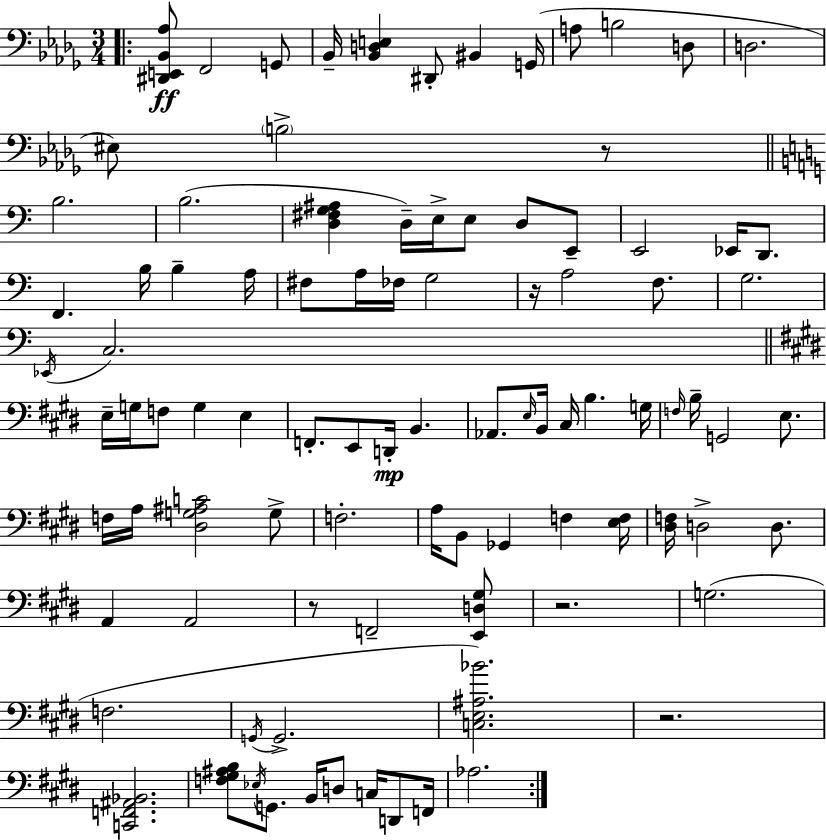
{
  \clef bass
  \numericTimeSignature
  \time 3/4
  \key bes \minor
  \repeat volta 2 { \bar ".|:" <dis, e, bes, aes>8\ff f,2 g,8 | bes,16-- <bes, d e>4 dis,8-. bis,4 g,16( | a8 b2 d8 | d2. | \break eis8) \parenthesize b2-> r8 | \bar "||" \break \key c \major b2. | b2.( | <d fis g ais>4 d16--) e16-> e8 d8 e,8-- | e,2 ees,16 d,8. | \break f,4. b16 b4-- a16 | fis8 a16 fes16 g2 | r16 a2 f8. | g2. | \break \acciaccatura { ees,16 } c2. | \bar "||" \break \key e \major e16-- g16 f8 g4 e4 | f,8.-. e,8 d,16-.\mp b,4. | aes,8. \grace { e16 } b,16 cis16 b4. g16 | \grace { f16 } b16-- g,2 e8. | \break f16 a16 <dis g ais c'>2 g8-> | f2.-. | a16 b,8 ges,4 f4 <e f>16 | <dis f>16 d2-> d8. | \break a,4 a,2 | r8 f,2-- <e, d gis>8 | r2. | g2.( | \break f2. | \acciaccatura { g,16 } g,2.-> | <c e ais bes'>2.) | r2. | \break <c, f, ais, bes,>2. | <f gis ais b>8 \acciaccatura { ees16 } g,8. b,16 d8 c16 d,8 f,16 | aes2. | }
}